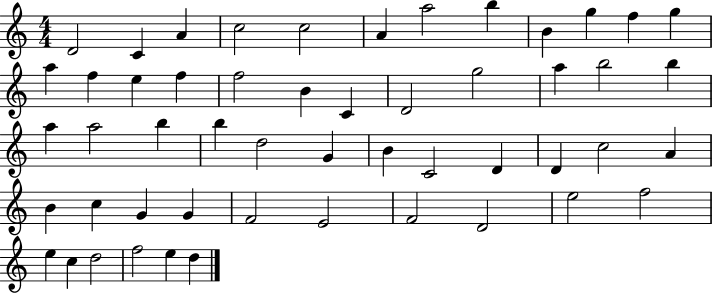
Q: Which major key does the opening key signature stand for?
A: C major